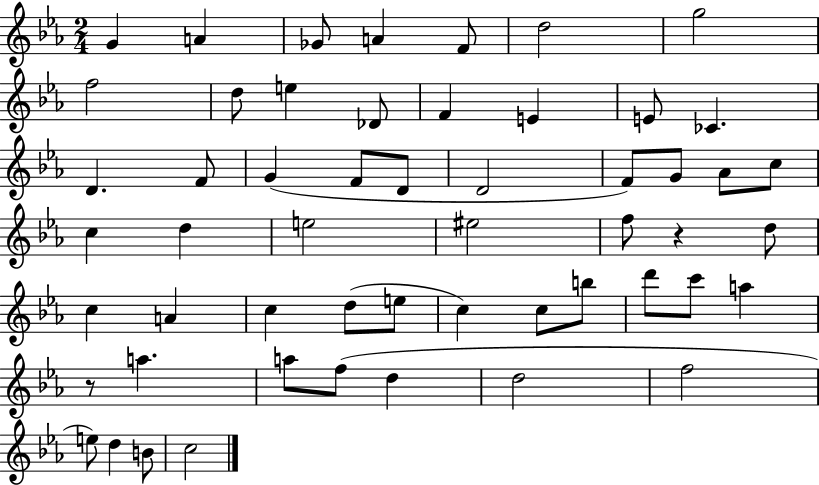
{
  \clef treble
  \numericTimeSignature
  \time 2/4
  \key ees \major
  g'4 a'4 | ges'8 a'4 f'8 | d''2 | g''2 | \break f''2 | d''8 e''4 des'8 | f'4 e'4 | e'8 ces'4. | \break d'4. f'8 | g'4( f'8 d'8 | d'2 | f'8) g'8 aes'8 c''8 | \break c''4 d''4 | e''2 | eis''2 | f''8 r4 d''8 | \break c''4 a'4 | c''4 d''8( e''8 | c''4) c''8 b''8 | d'''8 c'''8 a''4 | \break r8 a''4. | a''8 f''8( d''4 | d''2 | f''2 | \break e''8) d''4 b'8 | c''2 | \bar "|."
}